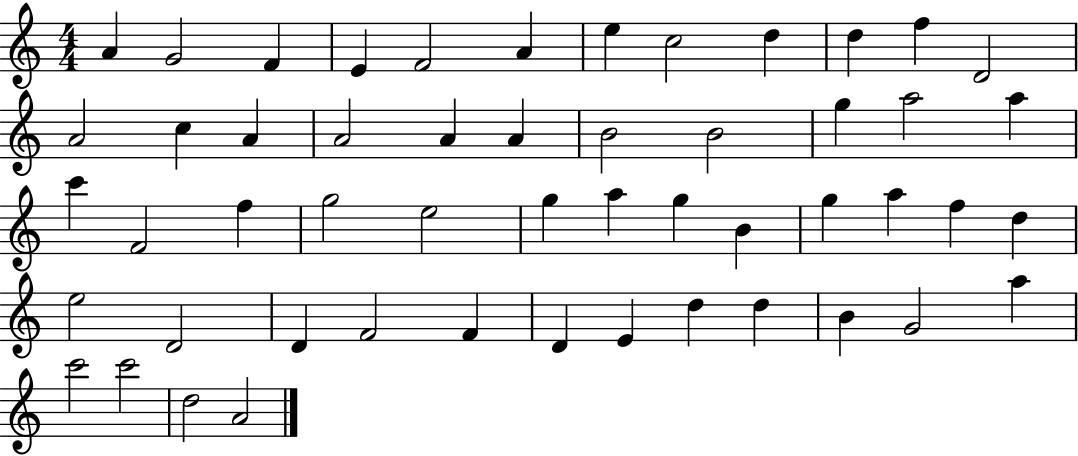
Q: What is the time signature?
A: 4/4